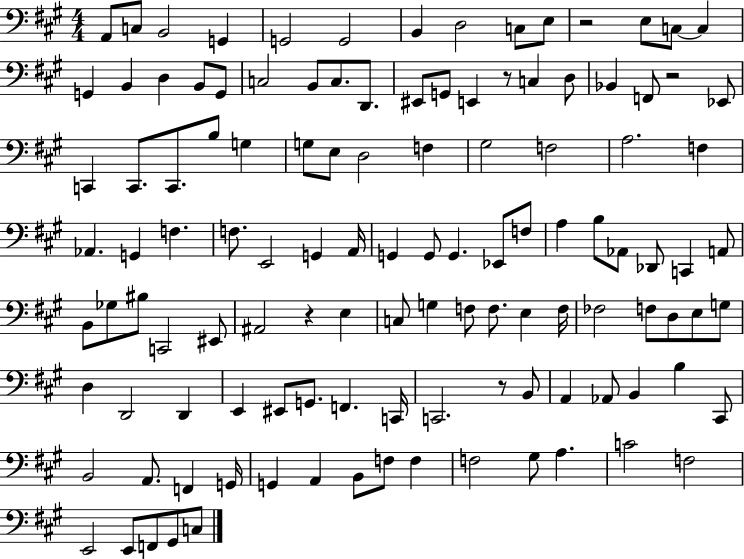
X:1
T:
M:4/4
L:1/8
K:A clef=bass
A,, =C, B,,4 =G,,2 | =G,,4 =G,,4 | B,,2 D,4 =C, E, | z4 E, =C,- =C,2 |
=G,,2 B,,2 D,2 B,, =G,, | =C,4 B,, =C,3/2 D,,3/2 | ^E,, =G,, =E,,2 z =C,2 D, | _B,,2 =F,, z4 _E,, |
=C,,2 =C,,3/2 =C,,3/2 B, =G,2 | =G, E, D,4 =F,2 | G,4 =F,4 | A,6 =F,2 |
_A,,3 =G,,2 =F,3 | =F,3/2 E,,4 =G,,2 A,,/2 | =G,,2 =G,, =G,,3 _E,, =F, | A,2 B, _A,, _D,, =C,,2 =A,, |
B,, _G, ^B, =C,,4 ^E,, | ^A,,4 z2 E,2 | =C, =G,2 =F, =F,3/2 E,2 =F,/2 | _F,4 =F, D, E, =G, |
D,2 D,,4 D,,2 | E,,2 ^E,, =G,,3/2 =F,,3 =C,,/2 | =C,,6 z B,, | A,,2 _A,, B,,2 B,2 C,, |
B,,4 A,,3/2 =F,,2 =G,,/2 | =G,,2 A,,2 B,, =F, =F,2 | =F,4 G, A,3 | =C4 =F,4 |
E,,4 E,, =F,, G,, =C, |]